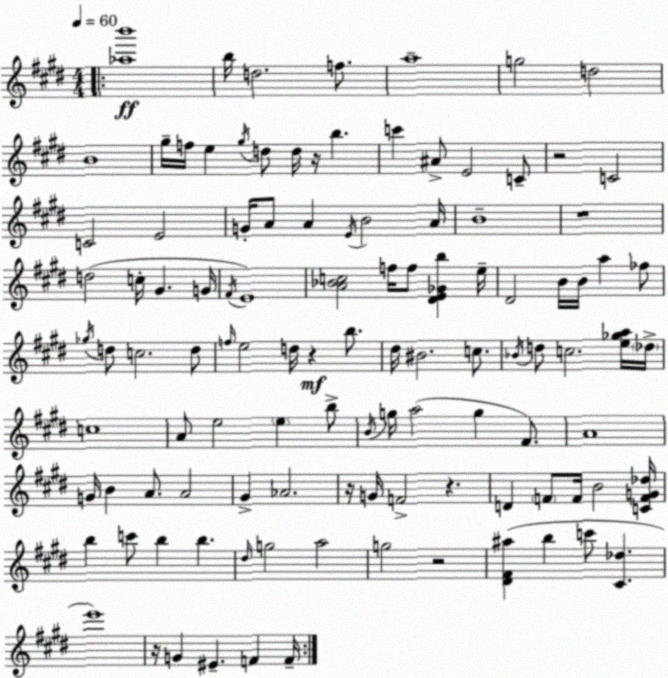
X:1
T:
M:4/4
L:1/8
Q:1/4=60
K:E
|: !ff![_ab']8 | b/2 =d6 =f3/2 | !tenuto!a8 | =g4 =d4 |
B8 | !tenuto!g/2 =f/2 e2 {/g/2} =d =d/2 z/2 b3 | =c'2 !accent!^A E4 !tenuto!=C | z4 =C4 |
=C4 E4 | .=G/2 A A2 {/E/2} B4 A/2 | !tenuto!B8 | z8 |
(=d4 .=c/2 G3 =G/2 | {/F/2} E8) | [A_B=c]4 =f/2 =f [DE_G=b]2 !tenuto!e/2 | D4 B/2 B/2 a2 _f |
{/_g/2} =d =c6 =d | {=f/2} e4 =d/2 !mf!z2 b3/2 | d/2 ^B6 =c3/2 | {/_B/2} =d =c6 [e_ga]/2 !accent!_d/2 |
=c8 | A e4 e2 !accent!b | {/B/2} =g/2 (a4 =g2 F3/2) | A8 |
=G/2 B2 A3/2 A4 | !accent!G2 _A6 | z/2 =G/2 !accent!=F4 z3 | =D2 =F =F/2 B4 [=C=F=G_d]/2 |
b2 =c' b2 b3 | {d/2} =g4 a4 | =g4 z4 | ([DF^a]2 b2 =c' [^C_d]3 |
e'8) | z/2 =G2 !tenuto!^E3 =F2 !tenuto!=F/2 :|